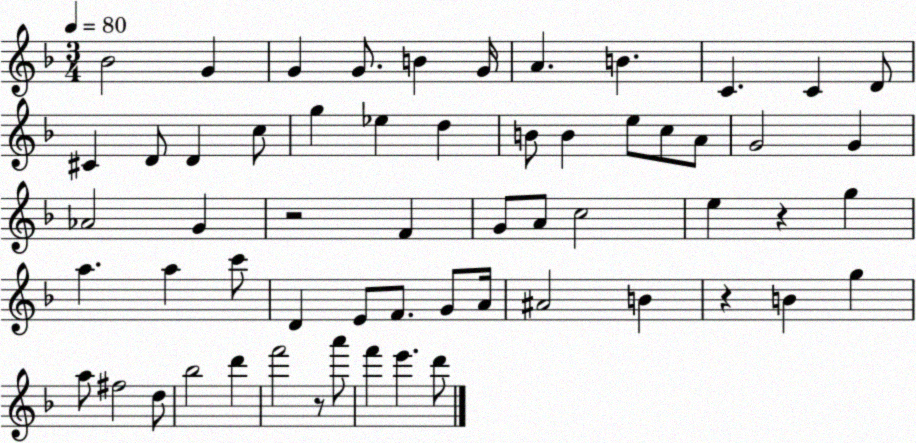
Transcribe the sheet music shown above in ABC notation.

X:1
T:
M:3/4
L:1/8
Q:1/4=80
K:F
B4 G2 | G2 G3/2 =B2 G/2 | A3 =B3 | C3 C2 D |
^C2 D D2 =c | g2 _e2 d2 | =B =B2 e c A | G4 G2 |
_A4 G2 | z4 F2 | G A c4 | e2 z2 g2 |
a3 a2 c' | D2 E F3/2 G A/2 | ^A4 =B2 | z2 =B2 g2 |
a ^f4 d | b4 d'2 | f'4 z a' | f'2 e'3 d' |]